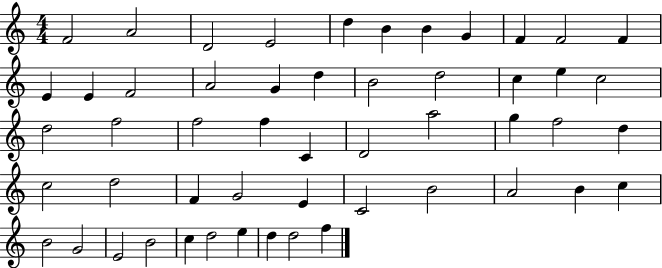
F4/h A4/h D4/h E4/h D5/q B4/q B4/q G4/q F4/q F4/h F4/q E4/q E4/q F4/h A4/h G4/q D5/q B4/h D5/h C5/q E5/q C5/h D5/h F5/h F5/h F5/q C4/q D4/h A5/h G5/q F5/h D5/q C5/h D5/h F4/q G4/h E4/q C4/h B4/h A4/h B4/q C5/q B4/h G4/h E4/h B4/h C5/q D5/h E5/q D5/q D5/h F5/q